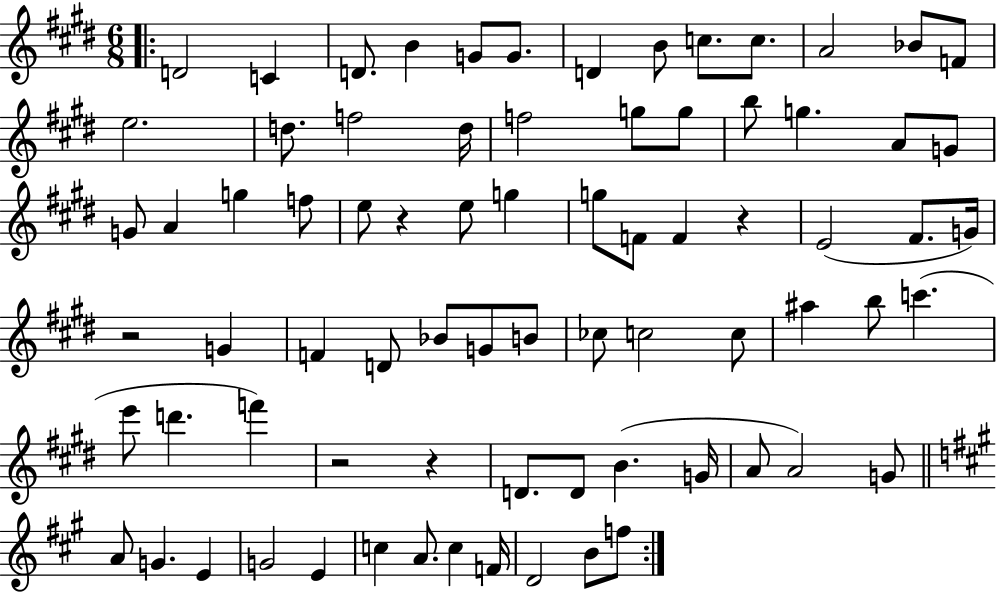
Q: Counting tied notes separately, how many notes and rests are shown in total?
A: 76